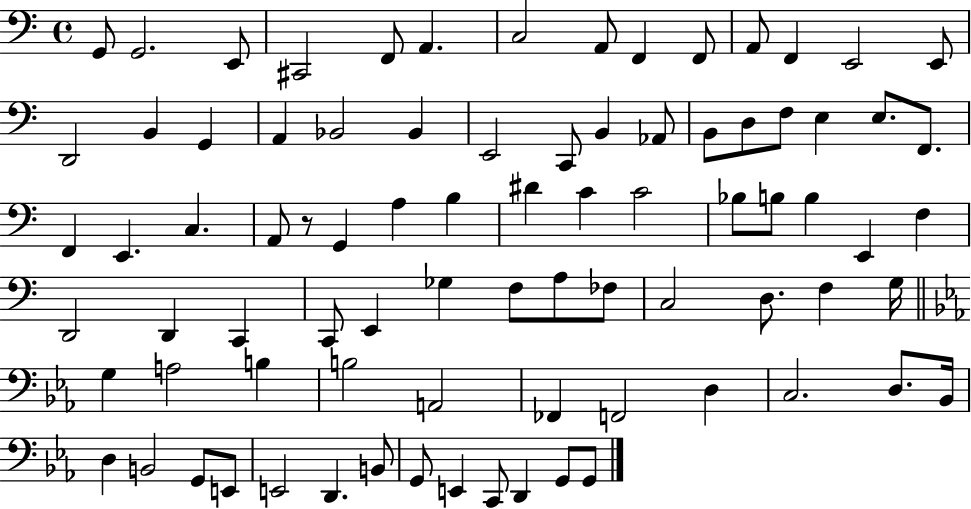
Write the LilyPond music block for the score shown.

{
  \clef bass
  \time 4/4
  \defaultTimeSignature
  \key c \major
  g,8 g,2. e,8 | cis,2 f,8 a,4. | c2 a,8 f,4 f,8 | a,8 f,4 e,2 e,8 | \break d,2 b,4 g,4 | a,4 bes,2 bes,4 | e,2 c,8 b,4 aes,8 | b,8 d8 f8 e4 e8. f,8. | \break f,4 e,4. c4. | a,8 r8 g,4 a4 b4 | dis'4 c'4 c'2 | bes8 b8 b4 e,4 f4 | \break d,2 d,4 c,4 | c,8 e,4 ges4 f8 a8 fes8 | c2 d8. f4 g16 | \bar "||" \break \key ees \major g4 a2 b4 | b2 a,2 | fes,4 f,2 d4 | c2. d8. bes,16 | \break d4 b,2 g,8 e,8 | e,2 d,4. b,8 | g,8 e,4 c,8 d,4 g,8 g,8 | \bar "|."
}